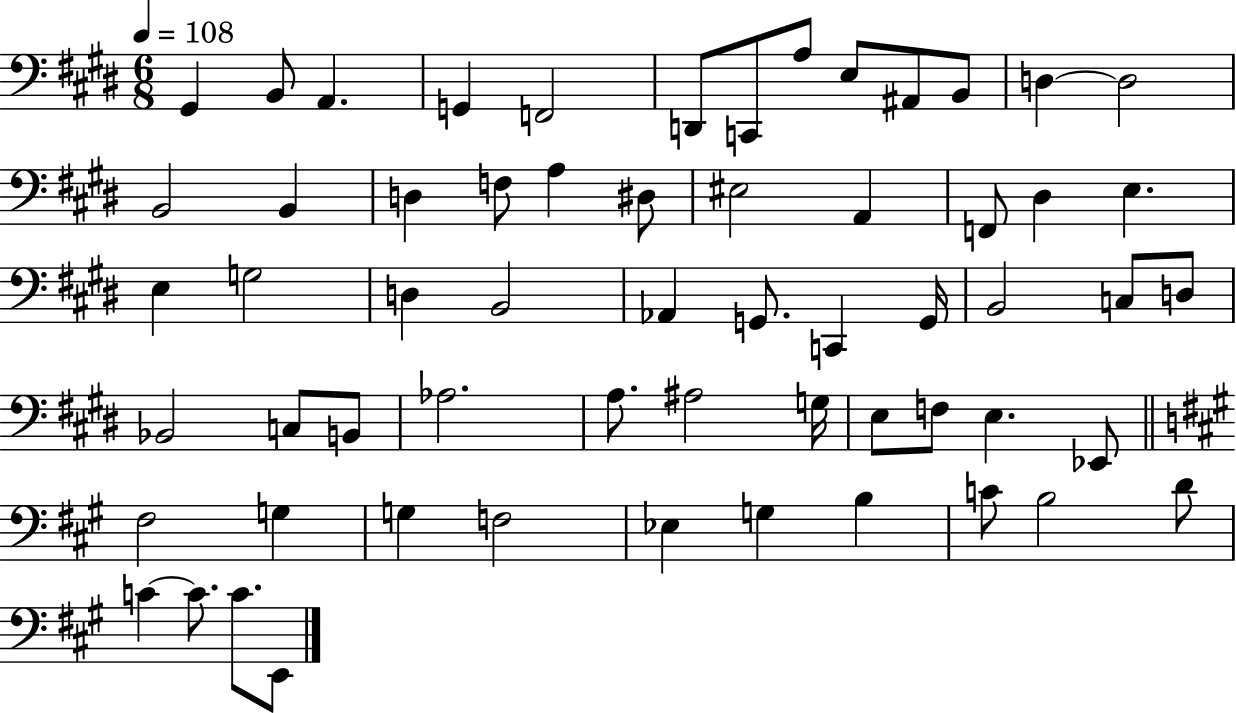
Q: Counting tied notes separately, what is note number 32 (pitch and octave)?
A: G2